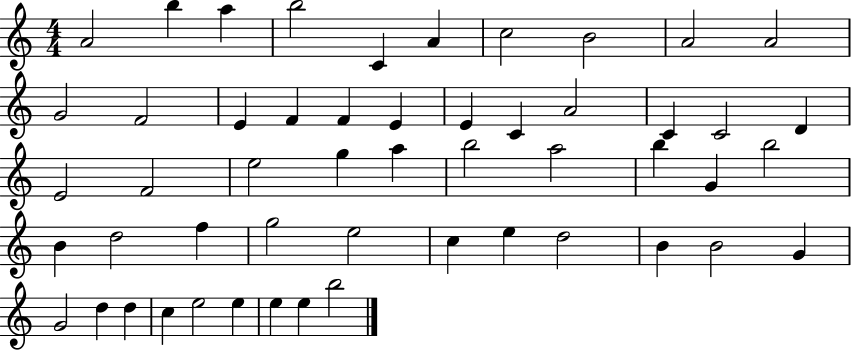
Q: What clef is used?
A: treble